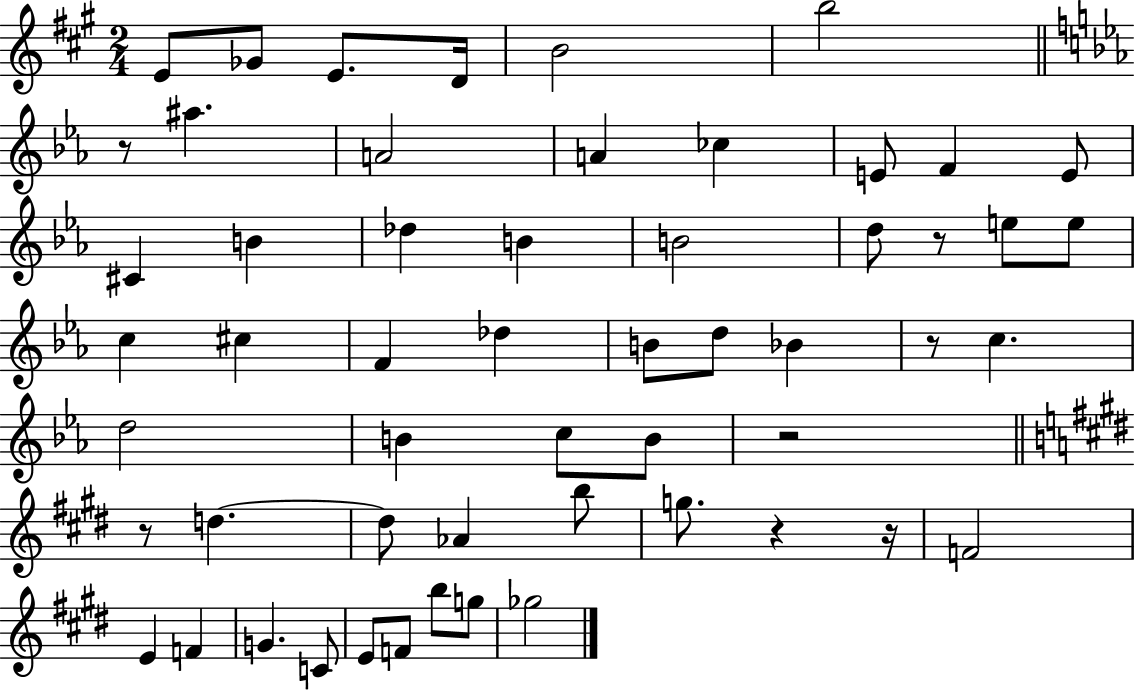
E4/e Gb4/e E4/e. D4/s B4/h B5/h R/e A#5/q. A4/h A4/q Cb5/q E4/e F4/q E4/e C#4/q B4/q Db5/q B4/q B4/h D5/e R/e E5/e E5/e C5/q C#5/q F4/q Db5/q B4/e D5/e Bb4/q R/e C5/q. D5/h B4/q C5/e B4/e R/h R/e D5/q. D5/e Ab4/q B5/e G5/e. R/q R/s F4/h E4/q F4/q G4/q. C4/e E4/e F4/e B5/e G5/e Gb5/h